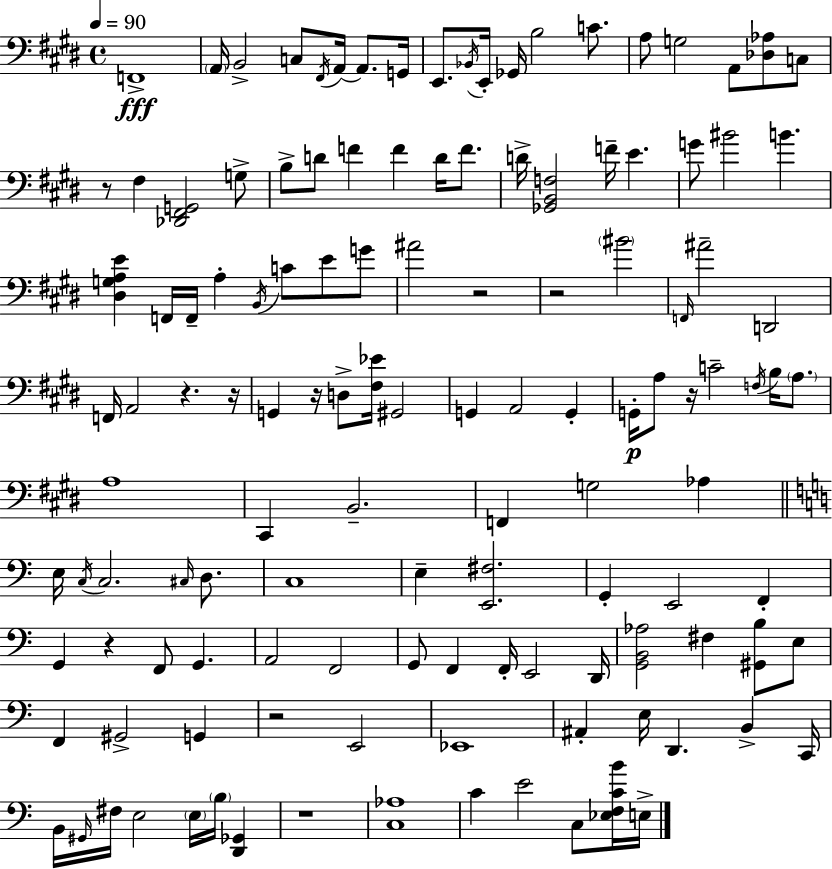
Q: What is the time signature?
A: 4/4